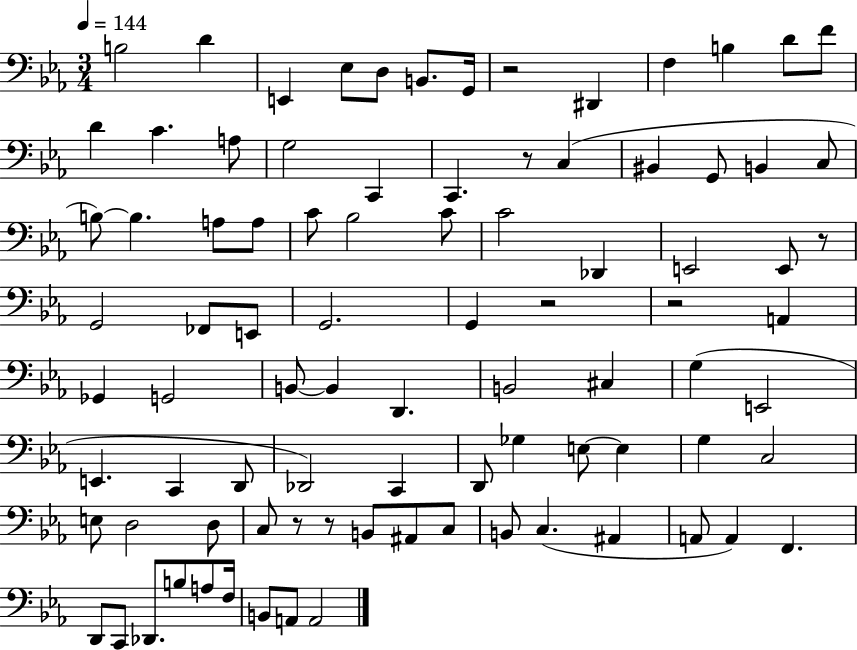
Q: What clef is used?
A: bass